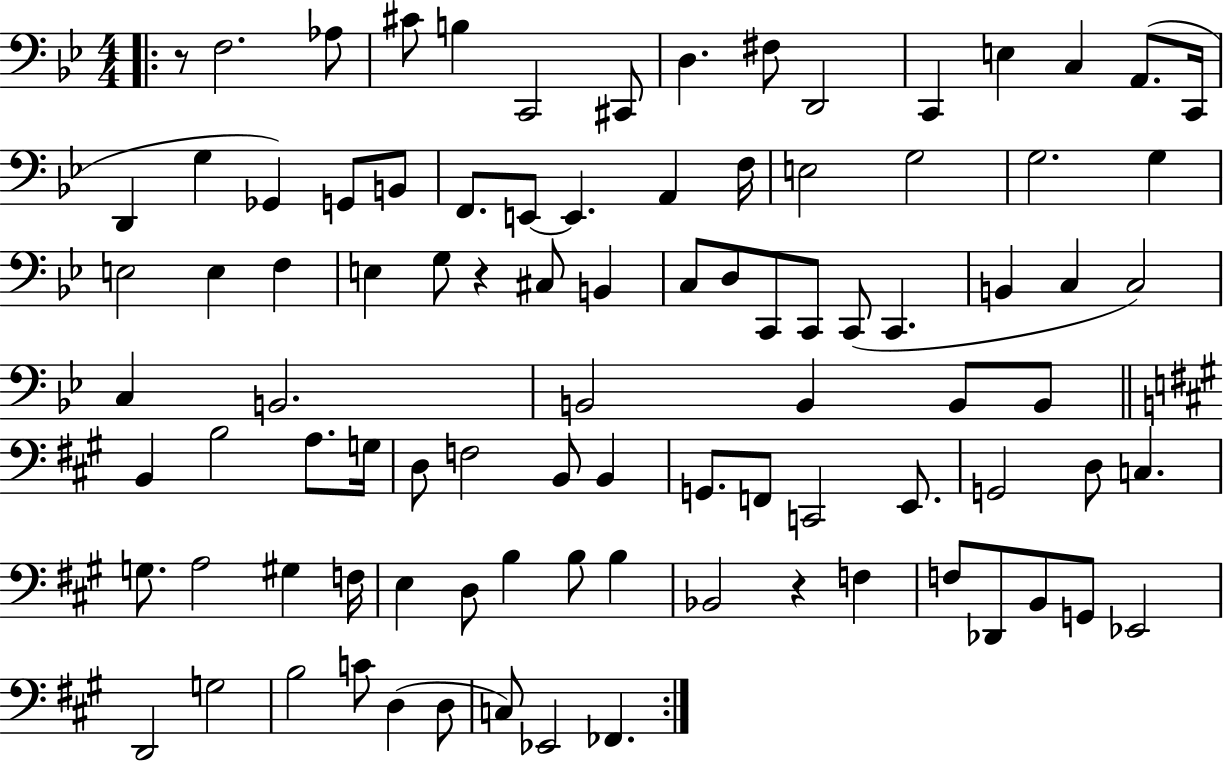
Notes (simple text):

R/e F3/h. Ab3/e C#4/e B3/q C2/h C#2/e D3/q. F#3/e D2/h C2/q E3/q C3/q A2/e. C2/s D2/q G3/q Gb2/q G2/e B2/e F2/e. E2/e E2/q. A2/q F3/s E3/h G3/h G3/h. G3/q E3/h E3/q F3/q E3/q G3/e R/q C#3/e B2/q C3/e D3/e C2/e C2/e C2/e C2/q. B2/q C3/q C3/h C3/q B2/h. B2/h B2/q B2/e B2/e B2/q B3/h A3/e. G3/s D3/e F3/h B2/e B2/q G2/e. F2/e C2/h E2/e. G2/h D3/e C3/q. G3/e. A3/h G#3/q F3/s E3/q D3/e B3/q B3/e B3/q Bb2/h R/q F3/q F3/e Db2/e B2/e G2/e Eb2/h D2/h G3/h B3/h C4/e D3/q D3/e C3/e Eb2/h Fb2/q.